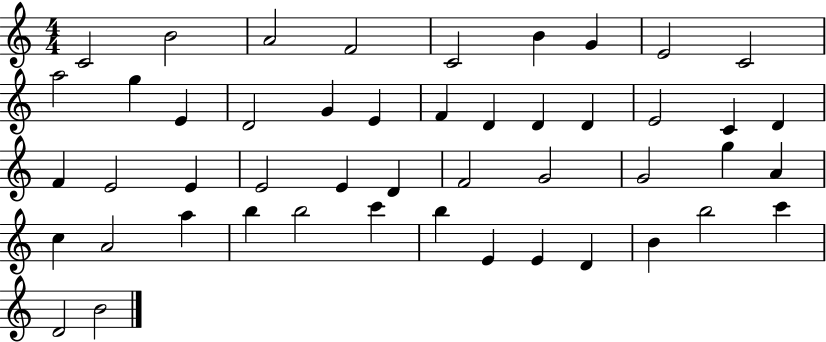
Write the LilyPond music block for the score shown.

{
  \clef treble
  \numericTimeSignature
  \time 4/4
  \key c \major
  c'2 b'2 | a'2 f'2 | c'2 b'4 g'4 | e'2 c'2 | \break a''2 g''4 e'4 | d'2 g'4 e'4 | f'4 d'4 d'4 d'4 | e'2 c'4 d'4 | \break f'4 e'2 e'4 | e'2 e'4 d'4 | f'2 g'2 | g'2 g''4 a'4 | \break c''4 a'2 a''4 | b''4 b''2 c'''4 | b''4 e'4 e'4 d'4 | b'4 b''2 c'''4 | \break d'2 b'2 | \bar "|."
}